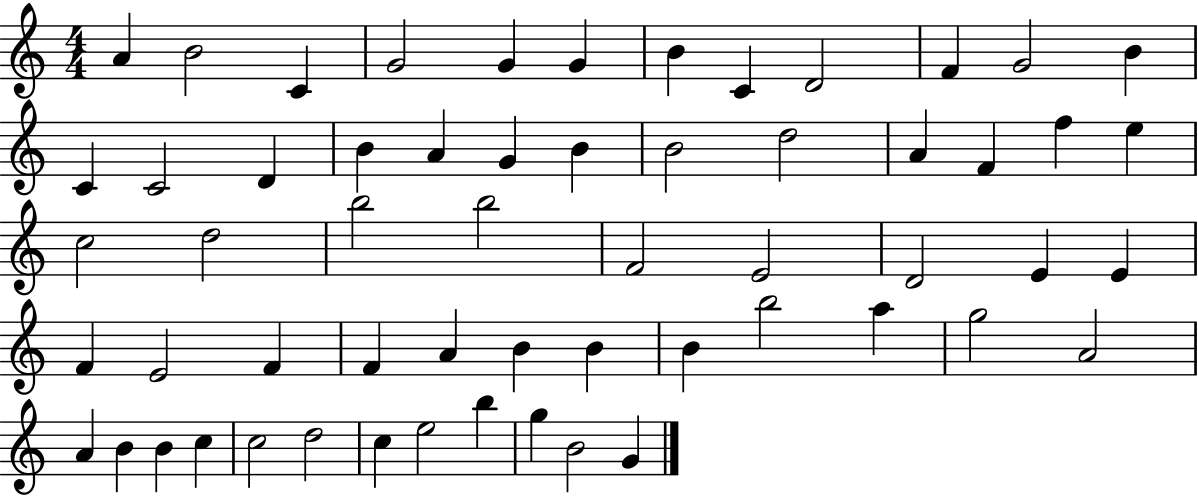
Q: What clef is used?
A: treble